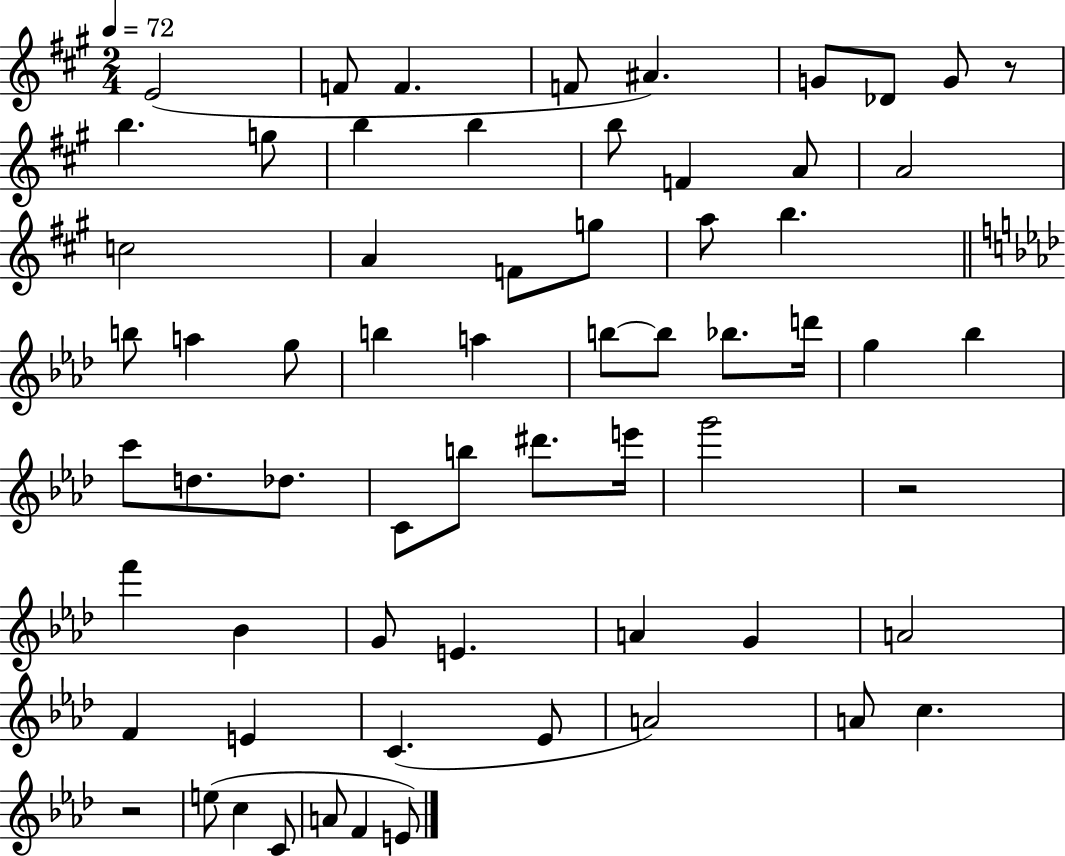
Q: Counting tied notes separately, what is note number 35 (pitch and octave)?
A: D5